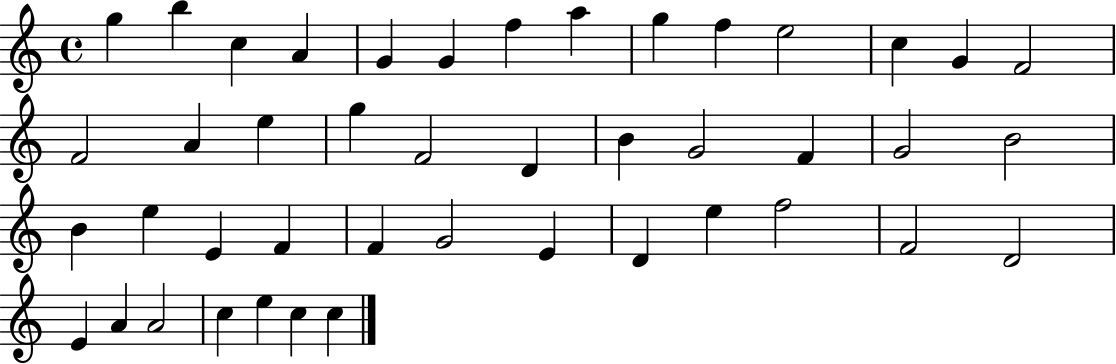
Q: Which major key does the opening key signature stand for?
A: C major